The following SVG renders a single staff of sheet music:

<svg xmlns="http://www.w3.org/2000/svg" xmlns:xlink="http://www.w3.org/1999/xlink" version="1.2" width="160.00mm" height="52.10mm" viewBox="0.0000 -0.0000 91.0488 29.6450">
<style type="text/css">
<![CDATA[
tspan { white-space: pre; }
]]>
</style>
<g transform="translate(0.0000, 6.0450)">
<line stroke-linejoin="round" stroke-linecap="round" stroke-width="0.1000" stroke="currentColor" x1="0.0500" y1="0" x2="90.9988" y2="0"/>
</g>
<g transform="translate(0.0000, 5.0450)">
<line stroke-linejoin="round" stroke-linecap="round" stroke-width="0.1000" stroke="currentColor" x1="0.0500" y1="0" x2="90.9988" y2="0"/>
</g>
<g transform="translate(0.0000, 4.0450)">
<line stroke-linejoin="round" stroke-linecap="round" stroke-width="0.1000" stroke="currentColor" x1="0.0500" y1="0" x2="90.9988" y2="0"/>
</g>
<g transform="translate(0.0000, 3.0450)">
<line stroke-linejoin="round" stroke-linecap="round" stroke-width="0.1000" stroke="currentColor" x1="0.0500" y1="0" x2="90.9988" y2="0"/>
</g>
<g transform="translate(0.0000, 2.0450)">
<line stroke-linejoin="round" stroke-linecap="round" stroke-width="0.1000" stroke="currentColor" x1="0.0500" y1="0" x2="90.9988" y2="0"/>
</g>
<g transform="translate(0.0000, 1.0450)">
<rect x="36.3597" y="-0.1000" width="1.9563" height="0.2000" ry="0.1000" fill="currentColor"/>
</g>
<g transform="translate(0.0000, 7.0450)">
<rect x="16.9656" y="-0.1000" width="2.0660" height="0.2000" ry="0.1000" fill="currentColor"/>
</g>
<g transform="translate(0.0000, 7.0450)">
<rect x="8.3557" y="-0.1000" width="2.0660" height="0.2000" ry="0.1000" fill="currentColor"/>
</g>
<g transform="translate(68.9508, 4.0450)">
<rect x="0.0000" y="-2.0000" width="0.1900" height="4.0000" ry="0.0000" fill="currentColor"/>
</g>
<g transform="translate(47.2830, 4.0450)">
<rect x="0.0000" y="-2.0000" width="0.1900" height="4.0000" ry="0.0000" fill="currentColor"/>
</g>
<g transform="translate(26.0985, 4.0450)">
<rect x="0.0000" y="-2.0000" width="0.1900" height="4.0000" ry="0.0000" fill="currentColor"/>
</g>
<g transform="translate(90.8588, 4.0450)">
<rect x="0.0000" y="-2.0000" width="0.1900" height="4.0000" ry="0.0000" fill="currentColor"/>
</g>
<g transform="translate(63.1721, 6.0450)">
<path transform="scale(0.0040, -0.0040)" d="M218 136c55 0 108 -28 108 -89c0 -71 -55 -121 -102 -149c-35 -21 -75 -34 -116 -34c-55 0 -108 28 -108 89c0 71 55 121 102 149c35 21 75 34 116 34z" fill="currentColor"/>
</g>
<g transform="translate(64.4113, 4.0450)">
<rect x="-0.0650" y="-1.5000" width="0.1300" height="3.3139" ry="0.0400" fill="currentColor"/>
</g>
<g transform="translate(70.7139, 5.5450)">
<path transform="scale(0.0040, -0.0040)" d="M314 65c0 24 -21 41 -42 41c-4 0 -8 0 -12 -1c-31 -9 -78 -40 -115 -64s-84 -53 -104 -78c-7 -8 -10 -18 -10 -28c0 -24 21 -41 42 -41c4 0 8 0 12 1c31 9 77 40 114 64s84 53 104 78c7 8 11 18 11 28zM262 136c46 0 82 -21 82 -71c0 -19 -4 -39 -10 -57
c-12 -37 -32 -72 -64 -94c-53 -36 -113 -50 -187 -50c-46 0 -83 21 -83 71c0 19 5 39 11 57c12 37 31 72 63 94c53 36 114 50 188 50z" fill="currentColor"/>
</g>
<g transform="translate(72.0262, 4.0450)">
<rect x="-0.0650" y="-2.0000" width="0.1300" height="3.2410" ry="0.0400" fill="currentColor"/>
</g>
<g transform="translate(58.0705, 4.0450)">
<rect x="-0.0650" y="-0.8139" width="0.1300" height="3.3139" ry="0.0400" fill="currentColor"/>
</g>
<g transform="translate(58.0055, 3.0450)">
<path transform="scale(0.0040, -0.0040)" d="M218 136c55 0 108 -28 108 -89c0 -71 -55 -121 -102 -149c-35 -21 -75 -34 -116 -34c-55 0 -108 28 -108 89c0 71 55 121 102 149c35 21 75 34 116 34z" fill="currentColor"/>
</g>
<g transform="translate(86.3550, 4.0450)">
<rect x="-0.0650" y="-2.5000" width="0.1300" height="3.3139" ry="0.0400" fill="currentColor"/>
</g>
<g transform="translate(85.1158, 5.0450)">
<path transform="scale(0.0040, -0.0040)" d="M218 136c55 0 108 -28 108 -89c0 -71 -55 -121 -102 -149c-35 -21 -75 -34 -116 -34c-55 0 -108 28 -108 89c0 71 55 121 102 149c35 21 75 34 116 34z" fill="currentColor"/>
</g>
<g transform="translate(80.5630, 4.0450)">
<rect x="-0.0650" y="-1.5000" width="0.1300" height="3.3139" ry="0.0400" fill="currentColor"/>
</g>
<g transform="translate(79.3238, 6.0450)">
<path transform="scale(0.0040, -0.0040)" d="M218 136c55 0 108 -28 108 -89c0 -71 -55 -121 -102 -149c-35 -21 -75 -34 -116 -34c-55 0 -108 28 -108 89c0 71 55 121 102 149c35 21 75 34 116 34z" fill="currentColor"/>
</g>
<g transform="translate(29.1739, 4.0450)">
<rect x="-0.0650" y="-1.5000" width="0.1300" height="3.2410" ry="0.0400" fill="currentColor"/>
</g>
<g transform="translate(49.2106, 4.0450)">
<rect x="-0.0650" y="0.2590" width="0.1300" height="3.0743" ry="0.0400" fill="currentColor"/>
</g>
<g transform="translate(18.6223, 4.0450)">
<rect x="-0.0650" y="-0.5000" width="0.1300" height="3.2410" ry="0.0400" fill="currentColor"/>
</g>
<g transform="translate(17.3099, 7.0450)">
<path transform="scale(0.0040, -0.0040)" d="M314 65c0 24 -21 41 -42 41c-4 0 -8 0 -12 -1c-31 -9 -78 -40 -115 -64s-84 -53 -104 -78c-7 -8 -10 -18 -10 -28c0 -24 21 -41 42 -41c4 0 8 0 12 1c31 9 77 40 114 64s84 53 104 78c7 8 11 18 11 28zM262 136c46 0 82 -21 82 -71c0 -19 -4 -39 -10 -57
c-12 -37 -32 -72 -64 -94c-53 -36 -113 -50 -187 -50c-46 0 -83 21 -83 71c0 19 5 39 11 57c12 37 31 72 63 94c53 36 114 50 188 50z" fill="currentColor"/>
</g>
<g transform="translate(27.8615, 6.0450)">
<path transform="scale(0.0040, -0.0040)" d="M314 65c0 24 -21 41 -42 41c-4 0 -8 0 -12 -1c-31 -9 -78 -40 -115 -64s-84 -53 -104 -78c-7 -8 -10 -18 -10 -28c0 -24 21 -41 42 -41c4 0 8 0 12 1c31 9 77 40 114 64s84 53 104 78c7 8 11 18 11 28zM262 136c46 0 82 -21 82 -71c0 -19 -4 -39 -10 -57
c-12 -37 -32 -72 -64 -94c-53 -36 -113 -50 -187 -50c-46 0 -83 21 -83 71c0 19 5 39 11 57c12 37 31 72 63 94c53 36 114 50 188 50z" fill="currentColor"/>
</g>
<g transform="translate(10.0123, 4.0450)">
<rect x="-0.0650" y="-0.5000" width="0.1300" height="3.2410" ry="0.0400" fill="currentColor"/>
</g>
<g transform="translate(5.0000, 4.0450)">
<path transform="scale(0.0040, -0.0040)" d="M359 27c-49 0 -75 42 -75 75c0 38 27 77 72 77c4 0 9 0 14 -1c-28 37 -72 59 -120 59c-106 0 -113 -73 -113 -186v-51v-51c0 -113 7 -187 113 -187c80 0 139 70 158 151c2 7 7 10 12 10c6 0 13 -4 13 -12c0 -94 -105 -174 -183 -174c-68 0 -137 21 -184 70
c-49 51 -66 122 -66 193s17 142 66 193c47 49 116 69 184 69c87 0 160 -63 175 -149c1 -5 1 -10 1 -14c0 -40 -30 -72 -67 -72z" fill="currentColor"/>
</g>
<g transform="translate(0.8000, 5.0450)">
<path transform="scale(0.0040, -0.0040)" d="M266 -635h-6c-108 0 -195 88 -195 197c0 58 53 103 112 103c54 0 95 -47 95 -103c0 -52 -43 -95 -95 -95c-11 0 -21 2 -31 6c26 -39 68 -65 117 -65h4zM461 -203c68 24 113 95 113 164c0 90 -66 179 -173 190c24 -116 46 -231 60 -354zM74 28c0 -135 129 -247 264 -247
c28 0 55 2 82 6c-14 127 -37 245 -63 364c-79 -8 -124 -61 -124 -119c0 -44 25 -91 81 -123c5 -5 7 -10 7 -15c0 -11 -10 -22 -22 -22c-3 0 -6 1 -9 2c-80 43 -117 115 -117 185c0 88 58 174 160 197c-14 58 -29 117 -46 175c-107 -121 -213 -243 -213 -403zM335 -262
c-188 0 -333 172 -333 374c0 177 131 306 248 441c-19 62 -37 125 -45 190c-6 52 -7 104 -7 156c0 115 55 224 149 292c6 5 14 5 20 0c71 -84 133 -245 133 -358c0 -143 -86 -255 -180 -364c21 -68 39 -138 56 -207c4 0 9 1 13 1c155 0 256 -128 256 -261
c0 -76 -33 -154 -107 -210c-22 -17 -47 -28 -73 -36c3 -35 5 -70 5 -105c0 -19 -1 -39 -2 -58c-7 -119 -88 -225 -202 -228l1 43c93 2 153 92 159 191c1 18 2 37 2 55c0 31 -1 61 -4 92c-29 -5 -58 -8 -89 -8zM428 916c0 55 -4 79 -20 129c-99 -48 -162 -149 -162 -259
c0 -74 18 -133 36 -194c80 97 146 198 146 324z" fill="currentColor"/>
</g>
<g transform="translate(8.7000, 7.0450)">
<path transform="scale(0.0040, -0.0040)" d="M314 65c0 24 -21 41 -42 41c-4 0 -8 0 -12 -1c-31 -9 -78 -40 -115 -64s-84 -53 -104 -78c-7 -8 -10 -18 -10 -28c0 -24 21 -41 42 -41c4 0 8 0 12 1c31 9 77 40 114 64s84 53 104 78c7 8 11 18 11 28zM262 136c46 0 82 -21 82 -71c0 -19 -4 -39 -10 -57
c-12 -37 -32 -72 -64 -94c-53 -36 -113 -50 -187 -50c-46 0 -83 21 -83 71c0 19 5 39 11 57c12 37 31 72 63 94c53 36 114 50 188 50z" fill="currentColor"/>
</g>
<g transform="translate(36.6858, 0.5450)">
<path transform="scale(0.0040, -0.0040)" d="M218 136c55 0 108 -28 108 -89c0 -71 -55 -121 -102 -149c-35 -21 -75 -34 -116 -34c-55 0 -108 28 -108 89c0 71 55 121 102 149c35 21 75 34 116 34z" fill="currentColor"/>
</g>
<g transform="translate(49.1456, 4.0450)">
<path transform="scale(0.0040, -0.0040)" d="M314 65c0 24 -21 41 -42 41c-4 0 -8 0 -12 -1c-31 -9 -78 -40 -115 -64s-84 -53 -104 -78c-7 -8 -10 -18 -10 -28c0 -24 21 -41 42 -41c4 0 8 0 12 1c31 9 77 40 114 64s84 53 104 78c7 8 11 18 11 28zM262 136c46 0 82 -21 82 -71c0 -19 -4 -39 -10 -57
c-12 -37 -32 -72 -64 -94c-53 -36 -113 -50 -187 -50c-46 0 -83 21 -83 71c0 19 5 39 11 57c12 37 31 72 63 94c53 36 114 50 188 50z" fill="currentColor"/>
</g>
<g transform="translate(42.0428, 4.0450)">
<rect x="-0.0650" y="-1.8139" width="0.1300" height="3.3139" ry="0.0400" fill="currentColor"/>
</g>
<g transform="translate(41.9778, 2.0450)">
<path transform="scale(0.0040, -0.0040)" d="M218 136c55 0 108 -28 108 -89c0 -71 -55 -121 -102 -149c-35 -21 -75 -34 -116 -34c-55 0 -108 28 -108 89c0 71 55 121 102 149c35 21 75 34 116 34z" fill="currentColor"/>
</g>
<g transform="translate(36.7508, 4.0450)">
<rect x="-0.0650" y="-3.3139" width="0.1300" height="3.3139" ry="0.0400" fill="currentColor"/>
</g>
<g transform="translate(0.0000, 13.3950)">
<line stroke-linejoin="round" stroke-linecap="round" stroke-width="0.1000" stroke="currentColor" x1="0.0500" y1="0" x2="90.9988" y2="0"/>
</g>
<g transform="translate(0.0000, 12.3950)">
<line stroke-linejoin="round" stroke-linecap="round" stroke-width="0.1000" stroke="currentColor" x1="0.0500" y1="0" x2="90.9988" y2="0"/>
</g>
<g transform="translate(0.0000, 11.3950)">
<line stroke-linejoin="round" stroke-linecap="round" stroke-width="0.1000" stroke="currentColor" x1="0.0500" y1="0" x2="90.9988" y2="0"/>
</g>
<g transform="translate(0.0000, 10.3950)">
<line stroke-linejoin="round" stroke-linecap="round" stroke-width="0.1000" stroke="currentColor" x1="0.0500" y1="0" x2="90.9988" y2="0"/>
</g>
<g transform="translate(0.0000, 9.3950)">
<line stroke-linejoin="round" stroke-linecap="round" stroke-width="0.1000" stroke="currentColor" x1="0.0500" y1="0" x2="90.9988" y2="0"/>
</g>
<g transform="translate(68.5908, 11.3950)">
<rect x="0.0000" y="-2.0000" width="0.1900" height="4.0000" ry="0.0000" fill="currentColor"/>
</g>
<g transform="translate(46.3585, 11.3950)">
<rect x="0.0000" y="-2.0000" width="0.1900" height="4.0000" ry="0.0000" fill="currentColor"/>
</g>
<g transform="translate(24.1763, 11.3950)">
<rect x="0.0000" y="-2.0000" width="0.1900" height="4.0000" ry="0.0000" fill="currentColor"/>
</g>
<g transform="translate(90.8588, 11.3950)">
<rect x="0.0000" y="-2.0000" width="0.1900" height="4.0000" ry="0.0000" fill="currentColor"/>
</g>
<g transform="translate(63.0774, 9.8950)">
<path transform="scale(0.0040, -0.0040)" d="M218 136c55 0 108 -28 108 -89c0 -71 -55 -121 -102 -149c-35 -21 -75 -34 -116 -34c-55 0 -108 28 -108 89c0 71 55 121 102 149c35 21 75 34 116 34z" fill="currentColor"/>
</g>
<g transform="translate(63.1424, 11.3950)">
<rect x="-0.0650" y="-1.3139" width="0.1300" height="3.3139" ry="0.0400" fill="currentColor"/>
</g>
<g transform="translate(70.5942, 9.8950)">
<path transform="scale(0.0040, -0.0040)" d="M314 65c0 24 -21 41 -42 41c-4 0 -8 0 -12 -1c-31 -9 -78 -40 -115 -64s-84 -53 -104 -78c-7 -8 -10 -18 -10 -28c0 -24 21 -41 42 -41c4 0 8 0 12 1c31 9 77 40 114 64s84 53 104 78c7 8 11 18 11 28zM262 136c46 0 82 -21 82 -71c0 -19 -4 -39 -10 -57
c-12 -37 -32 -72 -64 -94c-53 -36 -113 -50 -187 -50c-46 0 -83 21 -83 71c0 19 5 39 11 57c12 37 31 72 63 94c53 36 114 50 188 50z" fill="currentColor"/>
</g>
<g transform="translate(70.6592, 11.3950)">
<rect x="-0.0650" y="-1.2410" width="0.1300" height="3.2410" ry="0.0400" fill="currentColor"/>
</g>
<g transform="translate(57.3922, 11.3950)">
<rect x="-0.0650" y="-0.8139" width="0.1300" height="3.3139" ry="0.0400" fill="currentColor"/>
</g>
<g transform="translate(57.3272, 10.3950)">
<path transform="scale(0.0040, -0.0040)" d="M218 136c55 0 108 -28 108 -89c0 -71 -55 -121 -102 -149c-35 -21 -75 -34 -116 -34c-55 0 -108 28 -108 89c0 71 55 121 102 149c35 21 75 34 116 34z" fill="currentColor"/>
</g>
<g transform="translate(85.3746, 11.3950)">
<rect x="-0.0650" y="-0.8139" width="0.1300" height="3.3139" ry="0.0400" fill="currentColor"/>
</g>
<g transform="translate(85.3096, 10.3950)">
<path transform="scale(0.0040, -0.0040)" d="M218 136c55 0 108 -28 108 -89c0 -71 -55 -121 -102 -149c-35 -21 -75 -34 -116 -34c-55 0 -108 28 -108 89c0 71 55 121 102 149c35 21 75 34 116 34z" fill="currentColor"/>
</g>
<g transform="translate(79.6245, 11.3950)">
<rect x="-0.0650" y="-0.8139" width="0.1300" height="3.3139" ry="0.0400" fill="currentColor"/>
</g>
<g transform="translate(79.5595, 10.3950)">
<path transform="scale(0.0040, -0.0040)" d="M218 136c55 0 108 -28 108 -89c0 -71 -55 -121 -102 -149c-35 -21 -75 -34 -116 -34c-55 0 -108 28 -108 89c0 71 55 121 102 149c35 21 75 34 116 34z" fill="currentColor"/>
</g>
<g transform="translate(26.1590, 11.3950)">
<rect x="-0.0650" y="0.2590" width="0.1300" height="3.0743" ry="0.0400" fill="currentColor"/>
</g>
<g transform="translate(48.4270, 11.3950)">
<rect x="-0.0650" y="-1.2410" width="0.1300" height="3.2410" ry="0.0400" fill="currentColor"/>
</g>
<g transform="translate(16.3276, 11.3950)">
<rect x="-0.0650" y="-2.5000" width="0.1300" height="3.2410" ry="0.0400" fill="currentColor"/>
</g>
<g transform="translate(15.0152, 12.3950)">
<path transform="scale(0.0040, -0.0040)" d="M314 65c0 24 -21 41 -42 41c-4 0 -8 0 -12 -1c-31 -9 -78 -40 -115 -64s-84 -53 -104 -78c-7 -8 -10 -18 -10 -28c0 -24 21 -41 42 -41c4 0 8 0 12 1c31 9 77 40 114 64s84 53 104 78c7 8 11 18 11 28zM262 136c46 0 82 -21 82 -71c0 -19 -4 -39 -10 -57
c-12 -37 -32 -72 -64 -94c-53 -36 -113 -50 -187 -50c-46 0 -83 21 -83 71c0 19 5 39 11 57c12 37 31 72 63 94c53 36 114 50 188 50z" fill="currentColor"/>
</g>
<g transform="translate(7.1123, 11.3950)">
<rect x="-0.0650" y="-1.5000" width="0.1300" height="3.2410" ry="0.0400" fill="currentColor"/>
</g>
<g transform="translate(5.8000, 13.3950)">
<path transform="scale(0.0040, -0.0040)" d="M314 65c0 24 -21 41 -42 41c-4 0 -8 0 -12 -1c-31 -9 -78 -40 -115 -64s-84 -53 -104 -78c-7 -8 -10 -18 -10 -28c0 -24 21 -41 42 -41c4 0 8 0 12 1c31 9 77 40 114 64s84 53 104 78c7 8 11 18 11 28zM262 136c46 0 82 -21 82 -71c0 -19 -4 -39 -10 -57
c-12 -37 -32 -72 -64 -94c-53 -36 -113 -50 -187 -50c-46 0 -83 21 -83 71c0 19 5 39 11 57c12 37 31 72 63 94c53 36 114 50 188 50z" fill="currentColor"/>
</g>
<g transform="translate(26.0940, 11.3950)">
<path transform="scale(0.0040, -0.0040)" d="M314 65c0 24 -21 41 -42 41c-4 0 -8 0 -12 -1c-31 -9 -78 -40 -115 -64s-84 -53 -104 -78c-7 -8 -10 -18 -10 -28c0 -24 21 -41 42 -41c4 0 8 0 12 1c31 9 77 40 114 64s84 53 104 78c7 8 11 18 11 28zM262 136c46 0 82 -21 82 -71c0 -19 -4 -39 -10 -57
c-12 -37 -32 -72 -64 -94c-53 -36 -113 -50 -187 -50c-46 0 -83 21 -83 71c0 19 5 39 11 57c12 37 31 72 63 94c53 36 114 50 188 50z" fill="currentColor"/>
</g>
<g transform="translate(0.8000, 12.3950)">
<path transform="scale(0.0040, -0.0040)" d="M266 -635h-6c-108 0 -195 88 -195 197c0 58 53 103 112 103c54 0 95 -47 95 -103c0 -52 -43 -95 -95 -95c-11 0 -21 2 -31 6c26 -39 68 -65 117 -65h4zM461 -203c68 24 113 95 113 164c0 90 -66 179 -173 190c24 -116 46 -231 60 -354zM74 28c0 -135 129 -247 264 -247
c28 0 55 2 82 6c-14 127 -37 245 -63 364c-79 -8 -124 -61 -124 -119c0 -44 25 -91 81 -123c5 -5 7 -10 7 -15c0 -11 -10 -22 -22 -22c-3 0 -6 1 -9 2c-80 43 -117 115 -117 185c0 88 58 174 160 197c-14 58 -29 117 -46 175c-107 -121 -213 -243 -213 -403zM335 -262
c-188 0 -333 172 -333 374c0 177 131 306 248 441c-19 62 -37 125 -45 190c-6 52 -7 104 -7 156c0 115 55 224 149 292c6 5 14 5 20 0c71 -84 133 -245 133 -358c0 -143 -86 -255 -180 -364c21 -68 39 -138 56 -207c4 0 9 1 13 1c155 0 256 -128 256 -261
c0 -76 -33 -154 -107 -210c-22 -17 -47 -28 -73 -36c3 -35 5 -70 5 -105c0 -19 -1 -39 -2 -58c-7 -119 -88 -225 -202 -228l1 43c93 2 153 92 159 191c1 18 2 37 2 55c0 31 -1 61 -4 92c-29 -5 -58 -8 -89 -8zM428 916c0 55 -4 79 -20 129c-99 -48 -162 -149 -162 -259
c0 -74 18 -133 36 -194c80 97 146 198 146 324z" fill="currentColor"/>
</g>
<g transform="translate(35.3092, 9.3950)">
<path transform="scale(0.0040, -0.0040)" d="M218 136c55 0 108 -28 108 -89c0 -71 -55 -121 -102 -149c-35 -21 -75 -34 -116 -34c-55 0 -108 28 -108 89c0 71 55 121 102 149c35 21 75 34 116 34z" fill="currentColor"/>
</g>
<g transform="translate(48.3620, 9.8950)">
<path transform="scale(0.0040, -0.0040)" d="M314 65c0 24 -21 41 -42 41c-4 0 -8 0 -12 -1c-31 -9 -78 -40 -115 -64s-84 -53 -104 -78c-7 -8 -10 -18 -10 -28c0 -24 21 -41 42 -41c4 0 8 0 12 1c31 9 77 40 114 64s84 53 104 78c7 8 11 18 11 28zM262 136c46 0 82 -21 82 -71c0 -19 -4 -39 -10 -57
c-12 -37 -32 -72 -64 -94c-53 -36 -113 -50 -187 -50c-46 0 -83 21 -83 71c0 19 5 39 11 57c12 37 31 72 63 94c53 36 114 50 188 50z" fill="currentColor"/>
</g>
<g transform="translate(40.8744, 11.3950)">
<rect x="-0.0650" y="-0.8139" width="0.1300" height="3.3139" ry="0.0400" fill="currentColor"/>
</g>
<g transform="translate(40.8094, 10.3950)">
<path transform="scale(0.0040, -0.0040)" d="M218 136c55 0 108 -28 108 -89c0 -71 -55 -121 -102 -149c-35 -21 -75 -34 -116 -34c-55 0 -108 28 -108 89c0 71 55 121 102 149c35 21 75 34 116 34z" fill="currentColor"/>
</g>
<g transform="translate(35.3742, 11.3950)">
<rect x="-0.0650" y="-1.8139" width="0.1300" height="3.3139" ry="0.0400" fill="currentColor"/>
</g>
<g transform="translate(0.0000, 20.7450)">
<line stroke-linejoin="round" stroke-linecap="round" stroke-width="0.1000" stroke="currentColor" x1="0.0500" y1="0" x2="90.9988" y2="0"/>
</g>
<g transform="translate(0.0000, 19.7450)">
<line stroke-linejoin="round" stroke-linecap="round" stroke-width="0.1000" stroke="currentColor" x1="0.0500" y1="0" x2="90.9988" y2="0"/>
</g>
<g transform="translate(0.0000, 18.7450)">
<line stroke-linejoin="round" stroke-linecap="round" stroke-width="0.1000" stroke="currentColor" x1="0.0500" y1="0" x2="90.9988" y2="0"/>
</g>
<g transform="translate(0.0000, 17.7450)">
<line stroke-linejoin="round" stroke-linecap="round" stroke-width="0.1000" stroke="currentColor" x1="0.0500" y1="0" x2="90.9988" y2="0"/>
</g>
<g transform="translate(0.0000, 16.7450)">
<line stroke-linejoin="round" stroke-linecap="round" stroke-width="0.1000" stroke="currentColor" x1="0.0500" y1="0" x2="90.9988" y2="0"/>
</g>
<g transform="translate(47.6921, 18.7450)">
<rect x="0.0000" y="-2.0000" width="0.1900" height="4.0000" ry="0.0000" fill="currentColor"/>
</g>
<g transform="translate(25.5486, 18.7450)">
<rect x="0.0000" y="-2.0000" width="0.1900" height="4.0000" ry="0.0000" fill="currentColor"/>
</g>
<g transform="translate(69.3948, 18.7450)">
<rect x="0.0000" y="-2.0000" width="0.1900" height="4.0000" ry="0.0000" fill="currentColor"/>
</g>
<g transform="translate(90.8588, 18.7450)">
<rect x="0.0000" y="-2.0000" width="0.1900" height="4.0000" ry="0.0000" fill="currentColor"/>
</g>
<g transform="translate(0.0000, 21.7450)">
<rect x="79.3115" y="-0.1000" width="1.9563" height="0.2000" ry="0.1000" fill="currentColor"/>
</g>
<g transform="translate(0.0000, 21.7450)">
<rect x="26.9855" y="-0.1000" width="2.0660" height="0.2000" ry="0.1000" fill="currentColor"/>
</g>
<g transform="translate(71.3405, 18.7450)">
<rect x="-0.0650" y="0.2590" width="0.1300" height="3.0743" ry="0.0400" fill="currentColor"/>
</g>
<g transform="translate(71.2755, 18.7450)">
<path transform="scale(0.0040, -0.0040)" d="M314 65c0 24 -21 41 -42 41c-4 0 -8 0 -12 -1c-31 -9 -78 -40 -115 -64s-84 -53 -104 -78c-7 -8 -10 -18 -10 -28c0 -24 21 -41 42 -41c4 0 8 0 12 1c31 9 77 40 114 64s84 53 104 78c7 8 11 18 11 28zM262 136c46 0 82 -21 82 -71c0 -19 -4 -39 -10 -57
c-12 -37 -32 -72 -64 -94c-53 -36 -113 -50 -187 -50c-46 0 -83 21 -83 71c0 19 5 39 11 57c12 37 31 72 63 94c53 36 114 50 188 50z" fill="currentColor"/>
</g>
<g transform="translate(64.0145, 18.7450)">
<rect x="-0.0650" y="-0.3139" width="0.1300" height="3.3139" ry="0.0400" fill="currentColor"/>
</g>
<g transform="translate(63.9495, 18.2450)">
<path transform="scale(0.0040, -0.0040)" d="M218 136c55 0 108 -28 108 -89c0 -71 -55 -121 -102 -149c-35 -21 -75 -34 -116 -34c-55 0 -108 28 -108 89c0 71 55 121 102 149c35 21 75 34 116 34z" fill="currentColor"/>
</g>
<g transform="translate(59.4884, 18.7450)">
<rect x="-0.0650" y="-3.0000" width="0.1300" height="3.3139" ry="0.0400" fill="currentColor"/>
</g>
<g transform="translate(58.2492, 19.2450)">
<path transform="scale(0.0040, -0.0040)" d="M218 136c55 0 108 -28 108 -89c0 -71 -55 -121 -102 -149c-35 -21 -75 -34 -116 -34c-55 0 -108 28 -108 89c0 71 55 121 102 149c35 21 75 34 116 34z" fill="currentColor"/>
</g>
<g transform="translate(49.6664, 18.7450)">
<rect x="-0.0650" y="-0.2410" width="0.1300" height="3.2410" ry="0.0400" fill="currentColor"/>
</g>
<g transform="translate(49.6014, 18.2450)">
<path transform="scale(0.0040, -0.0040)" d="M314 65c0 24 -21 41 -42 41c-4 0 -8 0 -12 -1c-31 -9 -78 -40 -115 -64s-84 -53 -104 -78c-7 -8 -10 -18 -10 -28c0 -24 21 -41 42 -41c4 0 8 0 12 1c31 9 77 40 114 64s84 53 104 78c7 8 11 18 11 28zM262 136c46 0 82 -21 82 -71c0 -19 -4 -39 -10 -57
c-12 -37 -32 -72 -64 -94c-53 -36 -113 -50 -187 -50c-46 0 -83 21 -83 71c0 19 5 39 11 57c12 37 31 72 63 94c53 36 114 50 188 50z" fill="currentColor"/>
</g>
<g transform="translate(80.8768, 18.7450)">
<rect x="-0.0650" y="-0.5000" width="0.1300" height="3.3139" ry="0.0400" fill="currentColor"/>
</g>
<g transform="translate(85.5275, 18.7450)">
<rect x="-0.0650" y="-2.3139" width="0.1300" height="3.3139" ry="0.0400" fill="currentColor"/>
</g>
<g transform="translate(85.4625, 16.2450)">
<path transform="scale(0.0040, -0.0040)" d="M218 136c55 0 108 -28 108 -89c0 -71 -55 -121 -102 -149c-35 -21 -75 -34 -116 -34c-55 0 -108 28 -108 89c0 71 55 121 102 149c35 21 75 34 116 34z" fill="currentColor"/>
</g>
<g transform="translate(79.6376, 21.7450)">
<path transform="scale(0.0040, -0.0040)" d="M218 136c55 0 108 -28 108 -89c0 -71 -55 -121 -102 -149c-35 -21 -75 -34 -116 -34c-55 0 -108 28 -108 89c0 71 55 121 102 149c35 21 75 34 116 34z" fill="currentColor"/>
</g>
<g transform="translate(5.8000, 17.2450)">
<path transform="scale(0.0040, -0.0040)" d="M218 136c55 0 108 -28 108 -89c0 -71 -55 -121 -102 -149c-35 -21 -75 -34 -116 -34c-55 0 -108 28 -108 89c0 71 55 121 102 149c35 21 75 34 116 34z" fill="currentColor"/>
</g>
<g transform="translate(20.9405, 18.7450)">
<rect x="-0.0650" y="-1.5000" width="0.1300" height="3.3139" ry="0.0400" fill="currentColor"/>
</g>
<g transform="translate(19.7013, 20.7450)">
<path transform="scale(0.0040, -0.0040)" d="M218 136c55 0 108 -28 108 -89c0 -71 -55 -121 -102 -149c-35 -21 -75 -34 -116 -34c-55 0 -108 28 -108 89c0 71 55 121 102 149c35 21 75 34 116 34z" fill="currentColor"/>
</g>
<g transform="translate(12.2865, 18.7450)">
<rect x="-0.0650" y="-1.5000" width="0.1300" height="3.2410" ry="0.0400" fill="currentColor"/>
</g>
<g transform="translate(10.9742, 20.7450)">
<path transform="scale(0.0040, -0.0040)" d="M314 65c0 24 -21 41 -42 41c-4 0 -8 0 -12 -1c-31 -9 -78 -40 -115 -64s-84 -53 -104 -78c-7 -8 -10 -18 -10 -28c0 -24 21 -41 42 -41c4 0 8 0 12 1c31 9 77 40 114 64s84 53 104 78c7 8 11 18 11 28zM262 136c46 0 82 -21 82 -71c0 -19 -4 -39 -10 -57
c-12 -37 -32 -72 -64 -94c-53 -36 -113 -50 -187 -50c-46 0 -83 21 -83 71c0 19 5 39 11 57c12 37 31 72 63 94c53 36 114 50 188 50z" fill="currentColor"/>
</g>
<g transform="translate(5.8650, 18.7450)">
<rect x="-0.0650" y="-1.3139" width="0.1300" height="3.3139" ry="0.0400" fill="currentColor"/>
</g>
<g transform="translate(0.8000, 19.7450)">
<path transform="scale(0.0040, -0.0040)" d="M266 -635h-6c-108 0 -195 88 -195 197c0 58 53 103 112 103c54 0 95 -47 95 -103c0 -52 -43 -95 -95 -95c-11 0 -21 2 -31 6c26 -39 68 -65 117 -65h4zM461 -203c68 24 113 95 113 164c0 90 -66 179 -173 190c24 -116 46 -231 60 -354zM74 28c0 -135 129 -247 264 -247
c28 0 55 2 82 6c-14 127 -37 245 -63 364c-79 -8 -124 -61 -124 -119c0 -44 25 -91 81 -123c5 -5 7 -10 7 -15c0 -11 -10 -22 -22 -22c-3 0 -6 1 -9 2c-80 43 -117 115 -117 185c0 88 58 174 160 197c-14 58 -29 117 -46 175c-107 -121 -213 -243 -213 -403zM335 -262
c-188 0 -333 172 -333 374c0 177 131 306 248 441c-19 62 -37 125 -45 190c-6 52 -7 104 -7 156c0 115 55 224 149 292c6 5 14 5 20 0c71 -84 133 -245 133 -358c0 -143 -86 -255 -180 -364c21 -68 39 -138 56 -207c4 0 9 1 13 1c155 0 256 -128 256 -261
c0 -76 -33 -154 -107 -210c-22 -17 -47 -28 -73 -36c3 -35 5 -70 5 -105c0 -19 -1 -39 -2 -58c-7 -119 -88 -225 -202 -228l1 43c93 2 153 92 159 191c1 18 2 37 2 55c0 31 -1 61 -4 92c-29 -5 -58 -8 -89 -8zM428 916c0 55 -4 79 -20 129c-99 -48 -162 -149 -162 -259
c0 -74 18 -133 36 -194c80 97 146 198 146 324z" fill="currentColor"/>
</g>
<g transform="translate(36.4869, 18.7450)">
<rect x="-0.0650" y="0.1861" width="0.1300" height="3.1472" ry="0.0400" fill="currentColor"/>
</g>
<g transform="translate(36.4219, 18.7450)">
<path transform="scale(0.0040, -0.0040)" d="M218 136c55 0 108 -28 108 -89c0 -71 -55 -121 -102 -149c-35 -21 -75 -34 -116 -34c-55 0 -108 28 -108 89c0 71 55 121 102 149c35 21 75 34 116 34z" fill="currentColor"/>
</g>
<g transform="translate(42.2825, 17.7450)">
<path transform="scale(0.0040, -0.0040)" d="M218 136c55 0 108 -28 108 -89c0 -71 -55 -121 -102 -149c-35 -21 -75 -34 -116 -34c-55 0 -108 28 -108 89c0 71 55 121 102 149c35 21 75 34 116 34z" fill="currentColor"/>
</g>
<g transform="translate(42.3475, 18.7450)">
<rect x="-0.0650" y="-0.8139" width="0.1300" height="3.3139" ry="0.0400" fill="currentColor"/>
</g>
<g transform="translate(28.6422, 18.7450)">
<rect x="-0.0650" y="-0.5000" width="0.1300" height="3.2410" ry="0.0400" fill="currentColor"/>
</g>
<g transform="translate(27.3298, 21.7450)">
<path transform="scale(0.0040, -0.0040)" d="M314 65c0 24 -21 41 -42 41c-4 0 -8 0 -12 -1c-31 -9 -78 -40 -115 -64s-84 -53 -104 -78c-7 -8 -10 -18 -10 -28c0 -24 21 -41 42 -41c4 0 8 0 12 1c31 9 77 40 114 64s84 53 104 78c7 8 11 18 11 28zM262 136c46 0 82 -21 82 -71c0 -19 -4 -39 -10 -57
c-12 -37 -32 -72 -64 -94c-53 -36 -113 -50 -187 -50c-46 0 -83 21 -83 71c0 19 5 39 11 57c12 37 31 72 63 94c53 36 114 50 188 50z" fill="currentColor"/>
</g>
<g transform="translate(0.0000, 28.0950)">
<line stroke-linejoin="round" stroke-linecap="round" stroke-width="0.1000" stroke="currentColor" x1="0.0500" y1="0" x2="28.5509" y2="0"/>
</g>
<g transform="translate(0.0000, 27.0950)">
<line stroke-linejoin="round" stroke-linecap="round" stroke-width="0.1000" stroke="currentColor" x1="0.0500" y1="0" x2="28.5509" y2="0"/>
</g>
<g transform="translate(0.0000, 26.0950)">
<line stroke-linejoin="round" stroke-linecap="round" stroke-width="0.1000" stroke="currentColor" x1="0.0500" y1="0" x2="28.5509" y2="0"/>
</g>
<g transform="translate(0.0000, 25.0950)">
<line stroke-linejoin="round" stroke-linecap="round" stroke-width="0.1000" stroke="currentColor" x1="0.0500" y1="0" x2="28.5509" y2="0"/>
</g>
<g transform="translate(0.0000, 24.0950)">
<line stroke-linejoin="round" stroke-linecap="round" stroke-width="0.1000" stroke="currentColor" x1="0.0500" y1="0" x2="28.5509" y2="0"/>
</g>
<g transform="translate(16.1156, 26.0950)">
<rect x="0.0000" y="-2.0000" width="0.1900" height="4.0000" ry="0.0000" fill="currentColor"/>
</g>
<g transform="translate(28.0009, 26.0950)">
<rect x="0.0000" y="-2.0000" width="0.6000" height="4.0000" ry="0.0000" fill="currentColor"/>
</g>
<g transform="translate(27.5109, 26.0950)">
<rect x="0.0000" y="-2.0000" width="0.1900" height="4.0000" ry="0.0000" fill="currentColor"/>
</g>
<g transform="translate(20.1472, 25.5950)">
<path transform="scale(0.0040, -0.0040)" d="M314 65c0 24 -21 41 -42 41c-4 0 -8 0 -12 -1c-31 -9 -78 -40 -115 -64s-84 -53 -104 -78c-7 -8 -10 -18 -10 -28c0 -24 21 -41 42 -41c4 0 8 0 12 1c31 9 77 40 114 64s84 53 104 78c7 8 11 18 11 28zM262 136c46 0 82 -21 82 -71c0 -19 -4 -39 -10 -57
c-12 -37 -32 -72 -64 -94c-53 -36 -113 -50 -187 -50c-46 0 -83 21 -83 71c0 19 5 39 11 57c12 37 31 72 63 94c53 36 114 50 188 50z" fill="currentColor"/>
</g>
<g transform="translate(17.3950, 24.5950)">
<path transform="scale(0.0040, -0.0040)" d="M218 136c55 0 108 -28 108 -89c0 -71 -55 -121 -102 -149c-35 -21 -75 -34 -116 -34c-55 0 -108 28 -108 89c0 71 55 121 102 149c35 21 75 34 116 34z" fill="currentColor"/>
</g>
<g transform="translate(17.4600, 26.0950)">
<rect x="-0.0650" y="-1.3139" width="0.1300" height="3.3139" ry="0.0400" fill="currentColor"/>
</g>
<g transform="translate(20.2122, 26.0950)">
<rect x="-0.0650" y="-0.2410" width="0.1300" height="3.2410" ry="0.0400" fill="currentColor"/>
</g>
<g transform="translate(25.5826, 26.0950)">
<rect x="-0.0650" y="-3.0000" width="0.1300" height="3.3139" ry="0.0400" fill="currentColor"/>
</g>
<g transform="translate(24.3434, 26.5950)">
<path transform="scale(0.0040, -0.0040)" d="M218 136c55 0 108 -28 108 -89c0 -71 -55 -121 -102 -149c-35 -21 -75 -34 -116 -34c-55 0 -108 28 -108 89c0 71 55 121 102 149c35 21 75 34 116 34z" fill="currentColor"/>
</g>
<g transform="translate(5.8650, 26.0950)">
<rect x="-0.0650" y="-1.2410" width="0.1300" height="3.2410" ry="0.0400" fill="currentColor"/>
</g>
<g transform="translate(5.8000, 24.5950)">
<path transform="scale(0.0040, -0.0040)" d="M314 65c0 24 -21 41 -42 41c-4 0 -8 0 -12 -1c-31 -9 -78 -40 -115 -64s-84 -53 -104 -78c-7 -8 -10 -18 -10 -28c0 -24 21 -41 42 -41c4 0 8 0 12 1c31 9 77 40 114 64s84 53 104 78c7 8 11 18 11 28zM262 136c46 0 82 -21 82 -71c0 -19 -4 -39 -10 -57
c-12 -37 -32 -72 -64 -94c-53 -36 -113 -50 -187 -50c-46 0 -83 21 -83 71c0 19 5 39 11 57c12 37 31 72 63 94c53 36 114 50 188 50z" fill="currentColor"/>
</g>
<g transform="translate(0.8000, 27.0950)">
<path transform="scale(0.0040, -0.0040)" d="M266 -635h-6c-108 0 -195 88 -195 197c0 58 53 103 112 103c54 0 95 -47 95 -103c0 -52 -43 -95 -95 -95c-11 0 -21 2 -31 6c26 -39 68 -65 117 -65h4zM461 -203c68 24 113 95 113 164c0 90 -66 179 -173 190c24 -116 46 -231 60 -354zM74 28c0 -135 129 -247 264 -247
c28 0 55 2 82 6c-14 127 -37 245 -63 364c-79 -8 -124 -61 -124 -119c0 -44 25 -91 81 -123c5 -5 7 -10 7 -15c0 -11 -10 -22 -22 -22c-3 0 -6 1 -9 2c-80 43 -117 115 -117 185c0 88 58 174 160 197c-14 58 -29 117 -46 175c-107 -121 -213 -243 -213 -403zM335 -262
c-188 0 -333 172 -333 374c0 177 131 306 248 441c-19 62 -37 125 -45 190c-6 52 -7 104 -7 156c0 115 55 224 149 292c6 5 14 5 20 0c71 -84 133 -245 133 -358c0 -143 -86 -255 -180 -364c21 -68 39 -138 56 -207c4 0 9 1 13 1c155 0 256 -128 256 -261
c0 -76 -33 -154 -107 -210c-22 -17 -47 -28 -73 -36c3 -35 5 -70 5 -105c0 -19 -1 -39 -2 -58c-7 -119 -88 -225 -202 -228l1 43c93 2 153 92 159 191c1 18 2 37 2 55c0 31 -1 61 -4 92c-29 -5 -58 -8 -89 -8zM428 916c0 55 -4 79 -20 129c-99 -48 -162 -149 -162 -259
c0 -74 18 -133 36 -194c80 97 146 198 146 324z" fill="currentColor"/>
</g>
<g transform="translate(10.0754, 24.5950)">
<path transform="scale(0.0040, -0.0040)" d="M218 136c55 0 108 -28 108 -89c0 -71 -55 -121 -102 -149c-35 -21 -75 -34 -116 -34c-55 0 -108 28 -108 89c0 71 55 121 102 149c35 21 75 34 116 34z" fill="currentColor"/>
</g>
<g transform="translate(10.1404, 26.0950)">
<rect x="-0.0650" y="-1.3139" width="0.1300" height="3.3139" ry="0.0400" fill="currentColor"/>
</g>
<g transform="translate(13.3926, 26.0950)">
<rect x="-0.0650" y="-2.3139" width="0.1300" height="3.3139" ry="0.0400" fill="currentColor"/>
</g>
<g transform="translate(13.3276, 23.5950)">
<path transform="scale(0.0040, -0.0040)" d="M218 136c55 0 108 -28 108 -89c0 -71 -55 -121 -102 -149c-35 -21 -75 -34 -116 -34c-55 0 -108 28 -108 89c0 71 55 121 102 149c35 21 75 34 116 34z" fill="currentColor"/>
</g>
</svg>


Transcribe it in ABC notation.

X:1
T:
M:C
L:1/8
K:C
C4 C4 | E4 b2 f2 | B4 d2 E2 | F4 E2 G2 |
E4 G4 | B4 f2 d2 | e4 d2 e2 | e4 d2 d2 |
e2 E4 E2 | C4 B2 d2 | c4 A2 c2 | B4 C2 g2 |
e4 e2 g2 | e2 c4 A2 |]